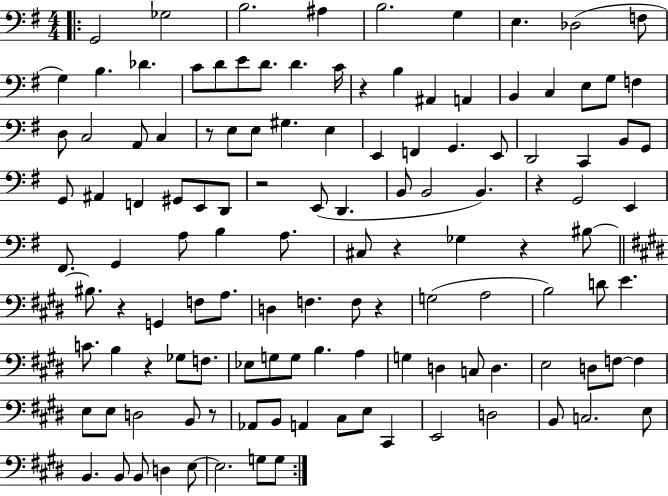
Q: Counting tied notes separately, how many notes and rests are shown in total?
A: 125